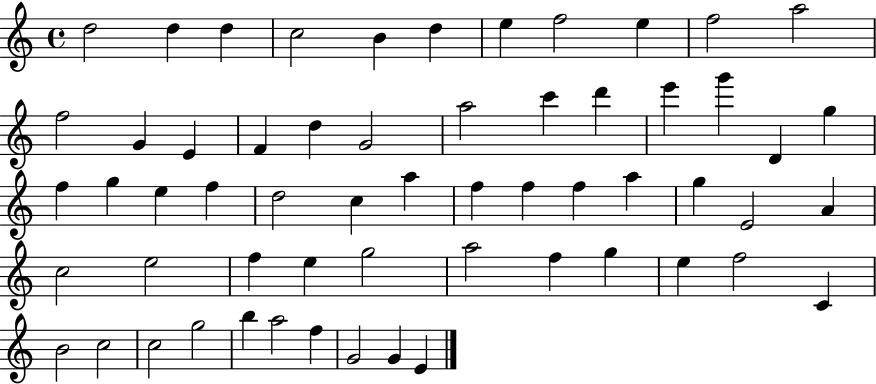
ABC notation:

X:1
T:
M:C
L:1/8
K:C
d4 d2 d2 | c4 B2 d2 | e2 f4 e2 | f4 a4 |
f4 G2 E2 | F2 d2 G4 | a4 c'2 d'2 | e'2 g'2 D2 g2 |
f2 g2 e2 f2 | d4 c2 a2 | f2 f2 f2 a2 | g2 E4 A2 |
c4 e4 | f2 e2 g4 | a4 f2 g2 | e2 f4 C2 |
B4 c4 | c4 g4 | b2 a4 f2 | G4 G2 E2 |]